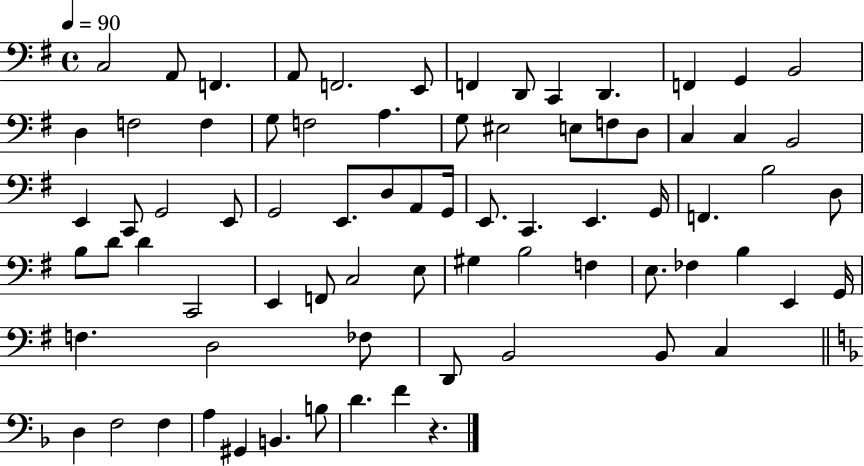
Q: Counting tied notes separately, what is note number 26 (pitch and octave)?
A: C3